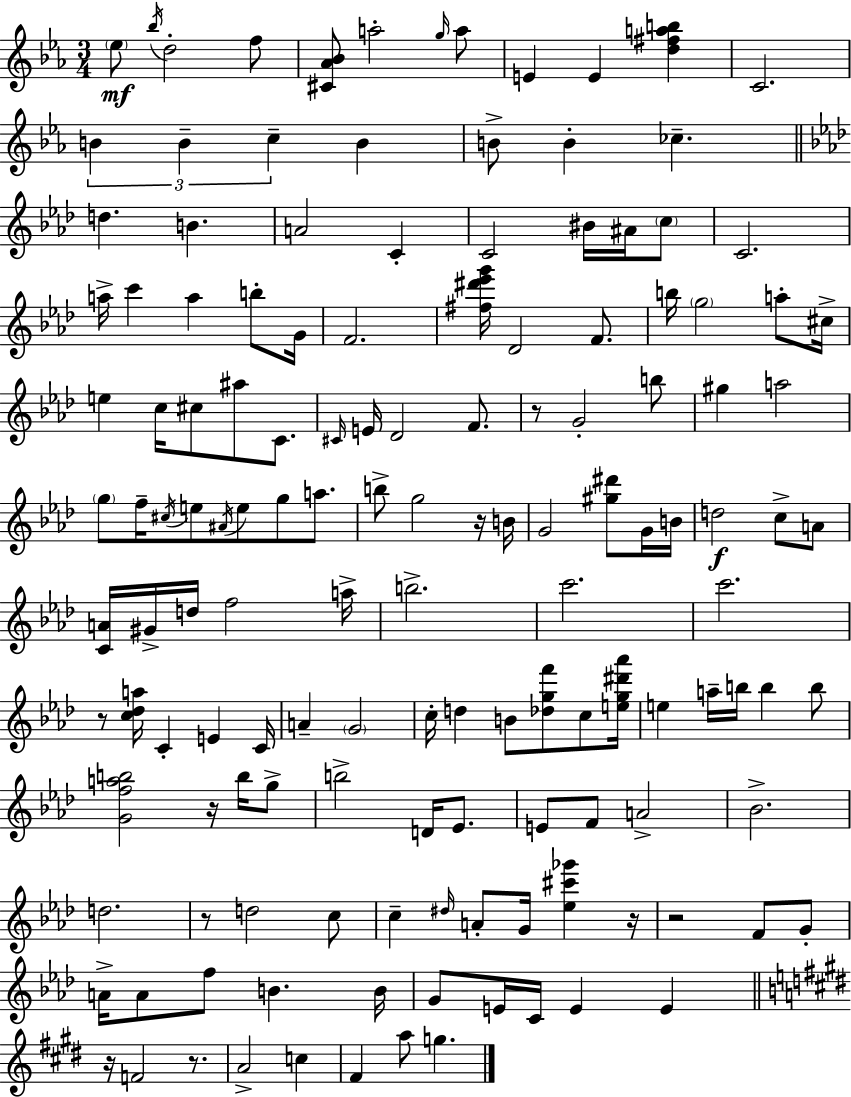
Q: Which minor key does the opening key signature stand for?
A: C minor